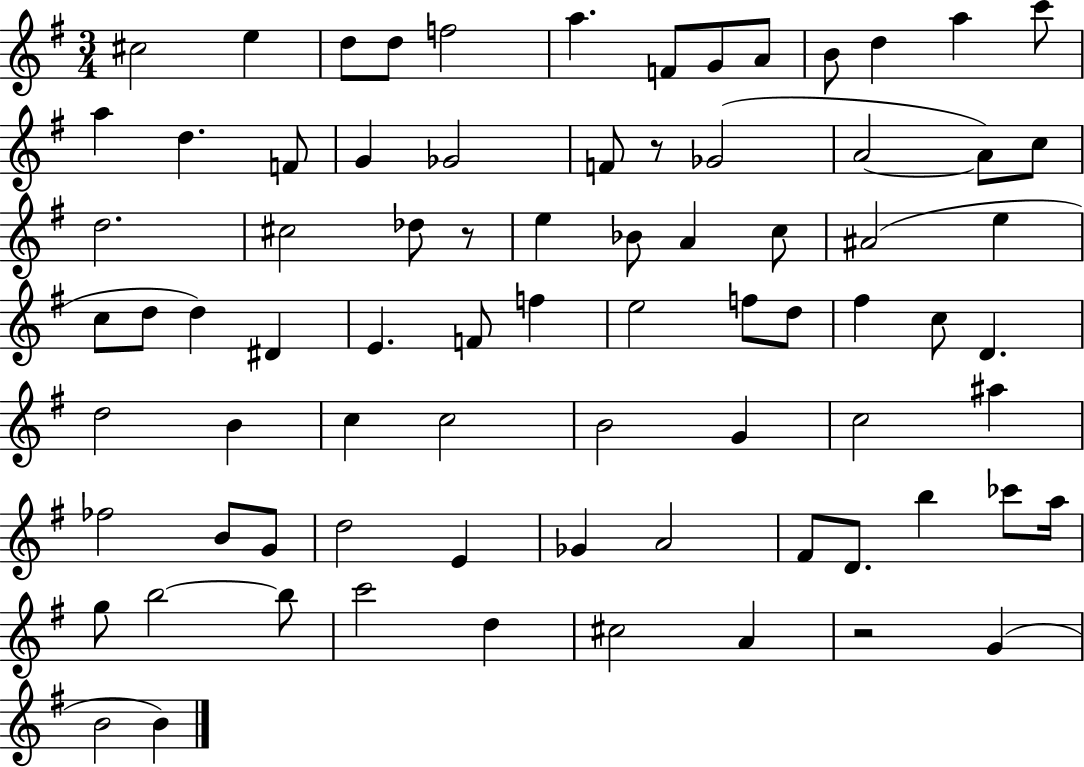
{
  \clef treble
  \numericTimeSignature
  \time 3/4
  \key g \major
  cis''2 e''4 | d''8 d''8 f''2 | a''4. f'8 g'8 a'8 | b'8 d''4 a''4 c'''8 | \break a''4 d''4. f'8 | g'4 ges'2 | f'8 r8 ges'2( | a'2~ a'8) c''8 | \break d''2. | cis''2 des''8 r8 | e''4 bes'8 a'4 c''8 | ais'2( e''4 | \break c''8 d''8 d''4) dis'4 | e'4. f'8 f''4 | e''2 f''8 d''8 | fis''4 c''8 d'4. | \break d''2 b'4 | c''4 c''2 | b'2 g'4 | c''2 ais''4 | \break fes''2 b'8 g'8 | d''2 e'4 | ges'4 a'2 | fis'8 d'8. b''4 ces'''8 a''16 | \break g''8 b''2~ b''8 | c'''2 d''4 | cis''2 a'4 | r2 g'4( | \break b'2 b'4) | \bar "|."
}